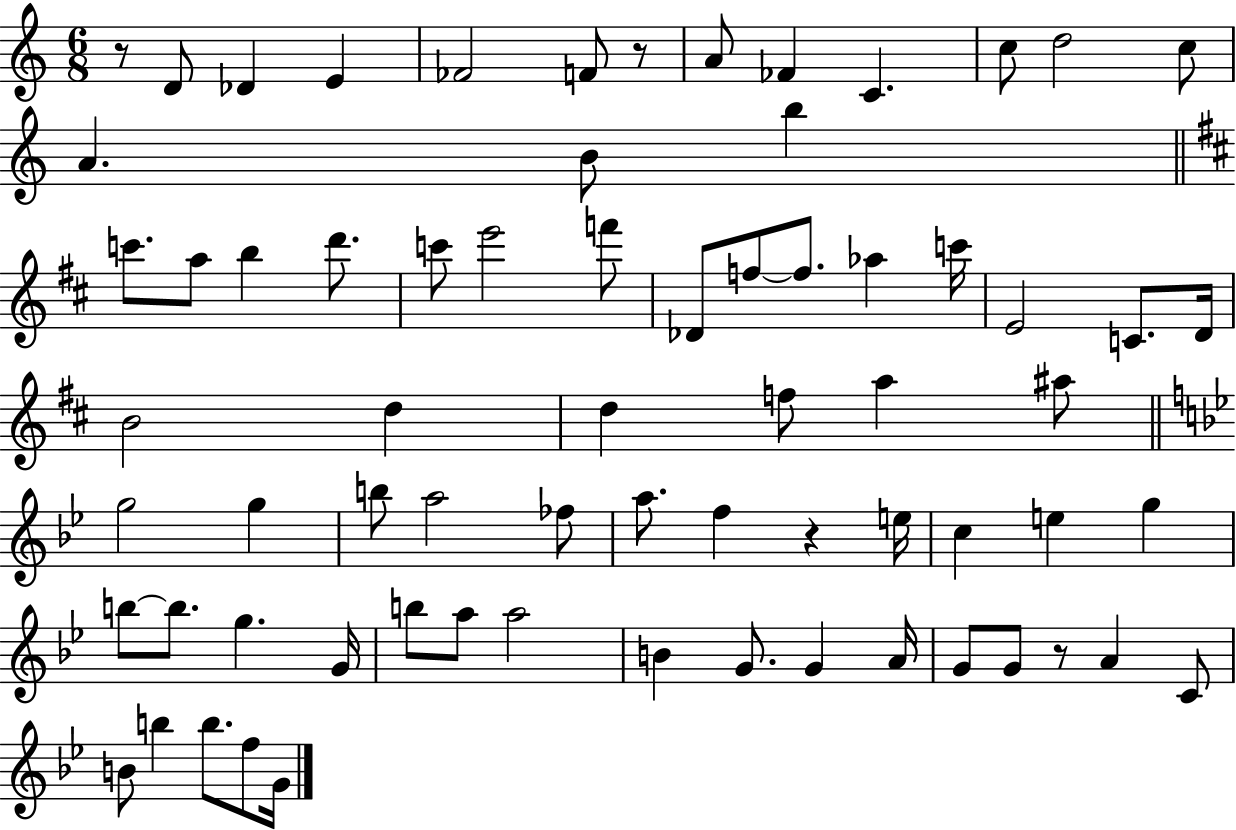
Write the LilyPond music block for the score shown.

{
  \clef treble
  \numericTimeSignature
  \time 6/8
  \key c \major
  r8 d'8 des'4 e'4 | fes'2 f'8 r8 | a'8 fes'4 c'4. | c''8 d''2 c''8 | \break a'4. b'8 b''4 | \bar "||" \break \key d \major c'''8. a''8 b''4 d'''8. | c'''8 e'''2 f'''8 | des'8 f''8~ f''8. aes''4 c'''16 | e'2 c'8. d'16 | \break b'2 d''4 | d''4 f''8 a''4 ais''8 | \bar "||" \break \key bes \major g''2 g''4 | b''8 a''2 fes''8 | a''8. f''4 r4 e''16 | c''4 e''4 g''4 | \break b''8~ b''8. g''4. g'16 | b''8 a''8 a''2 | b'4 g'8. g'4 a'16 | g'8 g'8 r8 a'4 c'8 | \break b'8 b''4 b''8. f''8 g'16 | \bar "|."
}